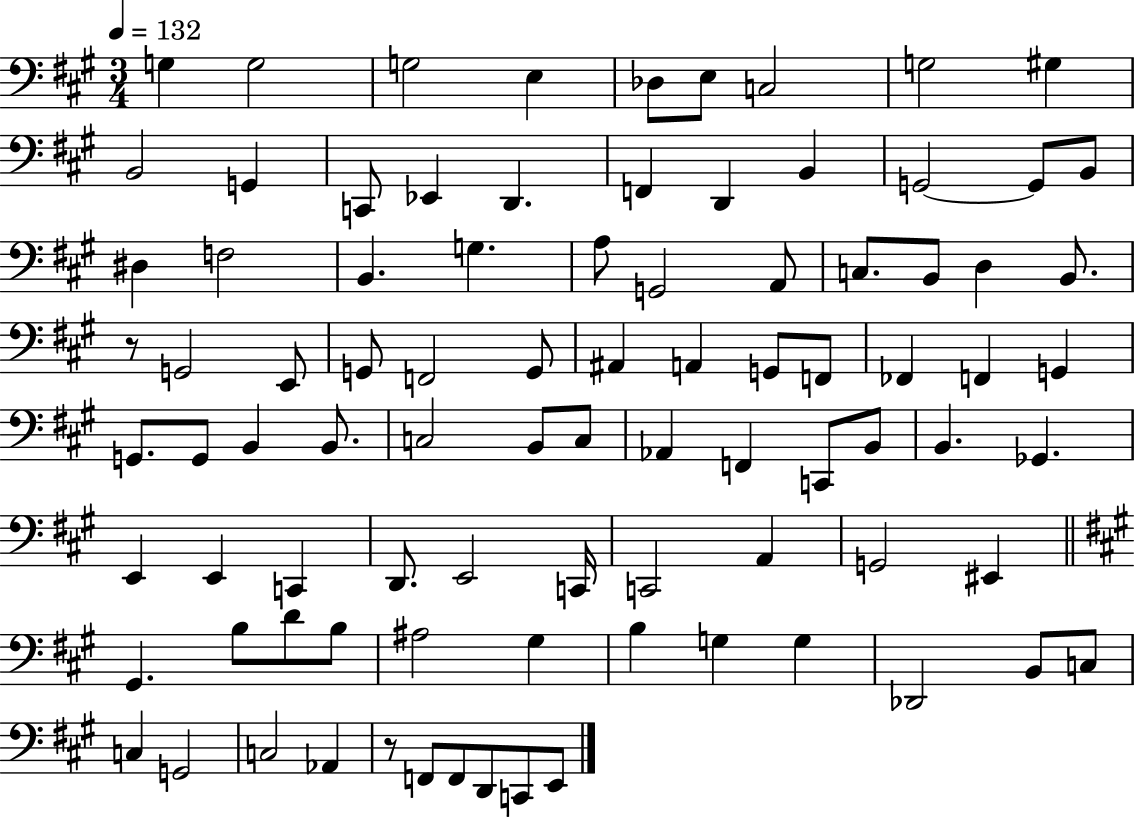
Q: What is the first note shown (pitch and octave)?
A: G3